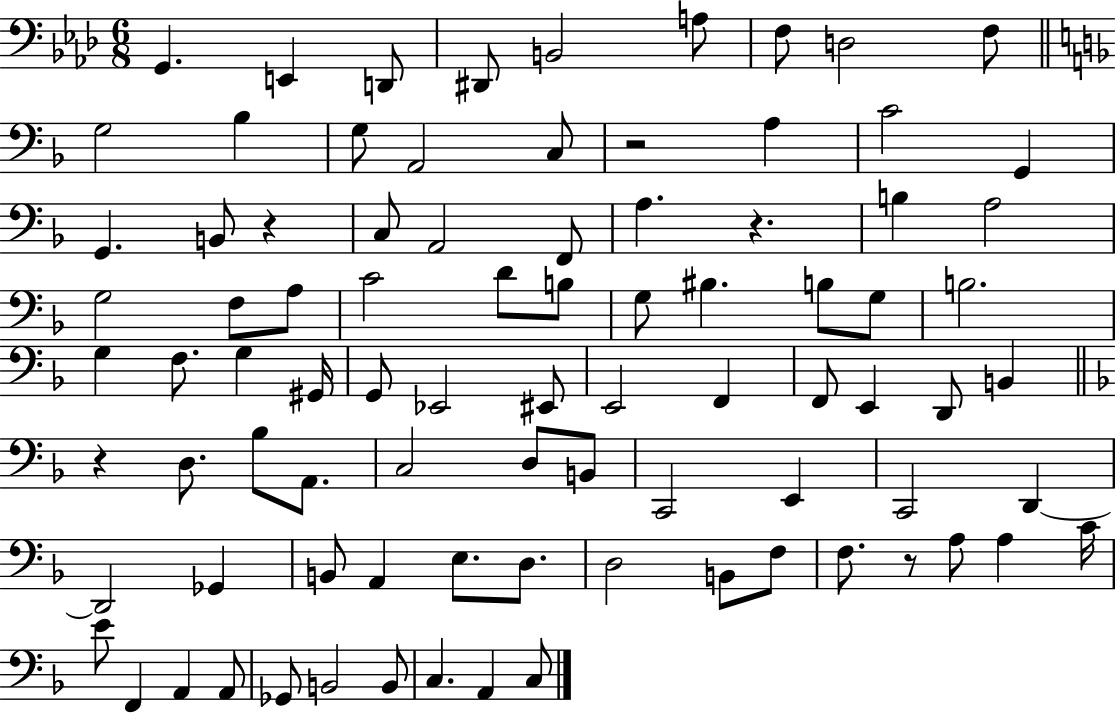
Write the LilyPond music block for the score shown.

{
  \clef bass
  \numericTimeSignature
  \time 6/8
  \key aes \major
  g,4. e,4 d,8 | dis,8 b,2 a8 | f8 d2 f8 | \bar "||" \break \key f \major g2 bes4 | g8 a,2 c8 | r2 a4 | c'2 g,4 | \break g,4. b,8 r4 | c8 a,2 f,8 | a4. r4. | b4 a2 | \break g2 f8 a8 | c'2 d'8 b8 | g8 bis4. b8 g8 | b2. | \break g4 f8. g4 gis,16 | g,8 ees,2 eis,8 | e,2 f,4 | f,8 e,4 d,8 b,4 | \break \bar "||" \break \key d \minor r4 d8. bes8 a,8. | c2 d8 b,8 | c,2 e,4 | c,2 d,4~ | \break d,2 ges,4 | b,8 a,4 e8. d8. | d2 b,8 f8 | f8. r8 a8 a4 c'16 | \break e'8 f,4 a,4 a,8 | ges,8 b,2 b,8 | c4. a,4 c8 | \bar "|."
}